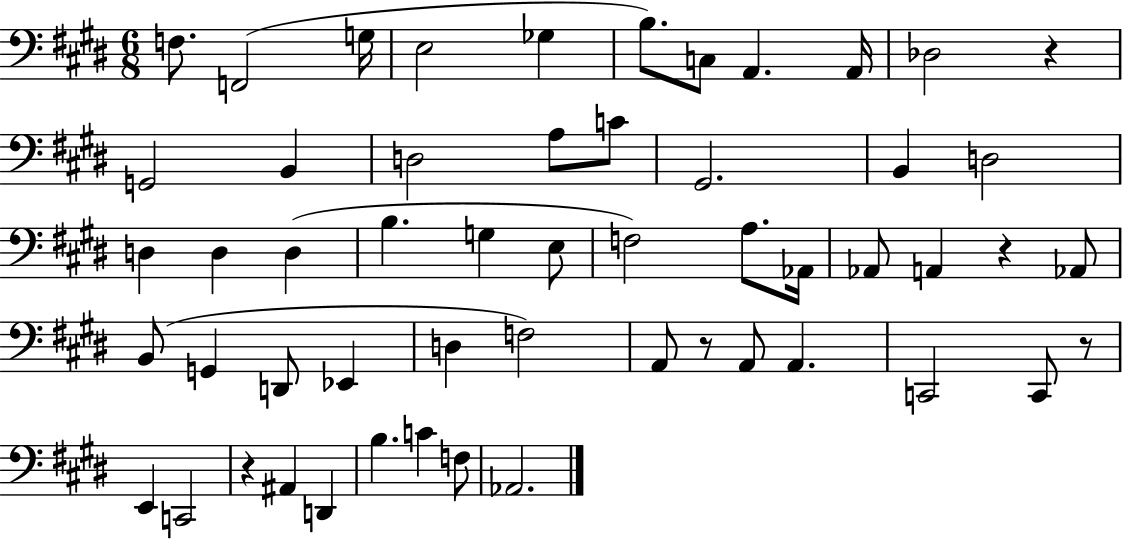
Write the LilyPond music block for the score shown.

{
  \clef bass
  \numericTimeSignature
  \time 6/8
  \key e \major
  f8. f,2( g16 | e2 ges4 | b8.) c8 a,4. a,16 | des2 r4 | \break g,2 b,4 | d2 a8 c'8 | gis,2. | b,4 d2 | \break d4 d4 d4( | b4. g4 e8 | f2) a8. aes,16 | aes,8 a,4 r4 aes,8 | \break b,8( g,4 d,8 ees,4 | d4 f2) | a,8 r8 a,8 a,4. | c,2 c,8 r8 | \break e,4 c,2 | r4 ais,4 d,4 | b4. c'4 f8 | aes,2. | \break \bar "|."
}